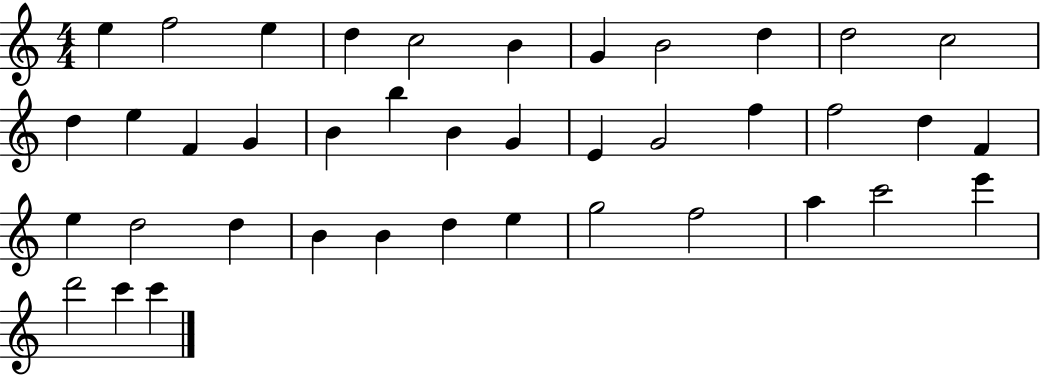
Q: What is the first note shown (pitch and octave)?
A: E5